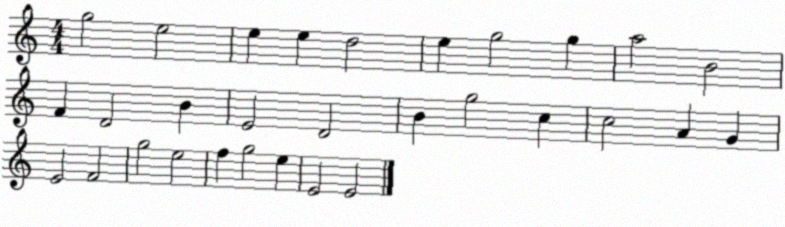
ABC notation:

X:1
T:
M:4/4
L:1/8
K:C
g4 e4 | e2 e2 d4 | e2 g4 g2 | a4 B4 |
F2 D4 B2 | E4 D4 | B2 g4 c2 | c4 A2 G2 |
E4 F4 | g4 e4 | f2 g4 e2 | E4 E4 |]